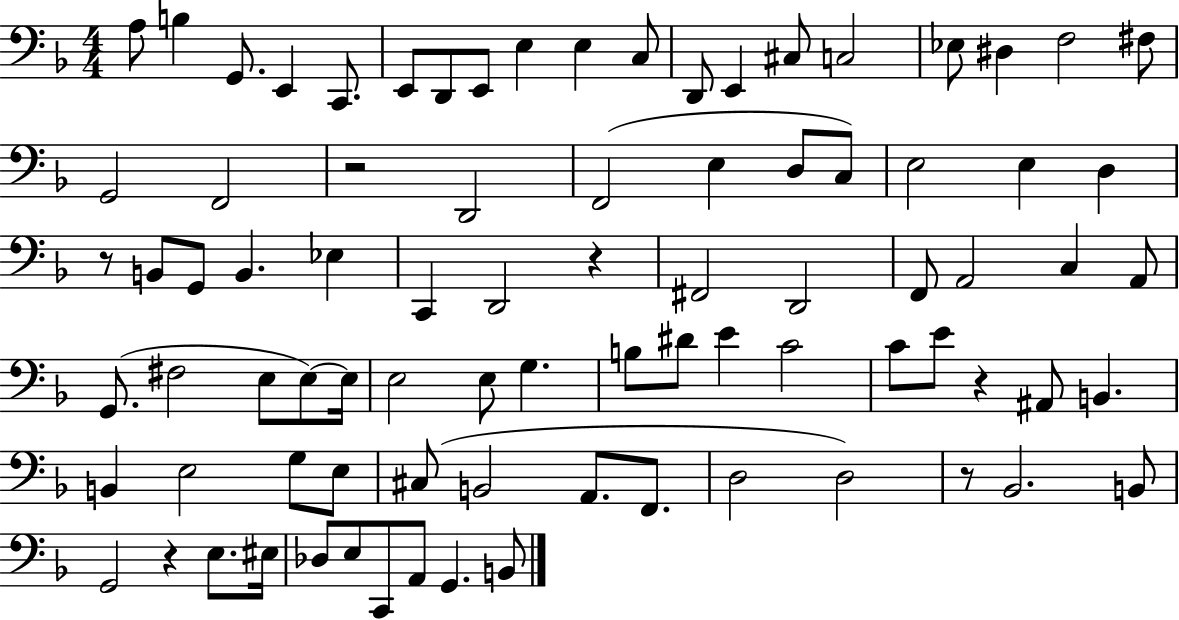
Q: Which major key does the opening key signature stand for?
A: F major